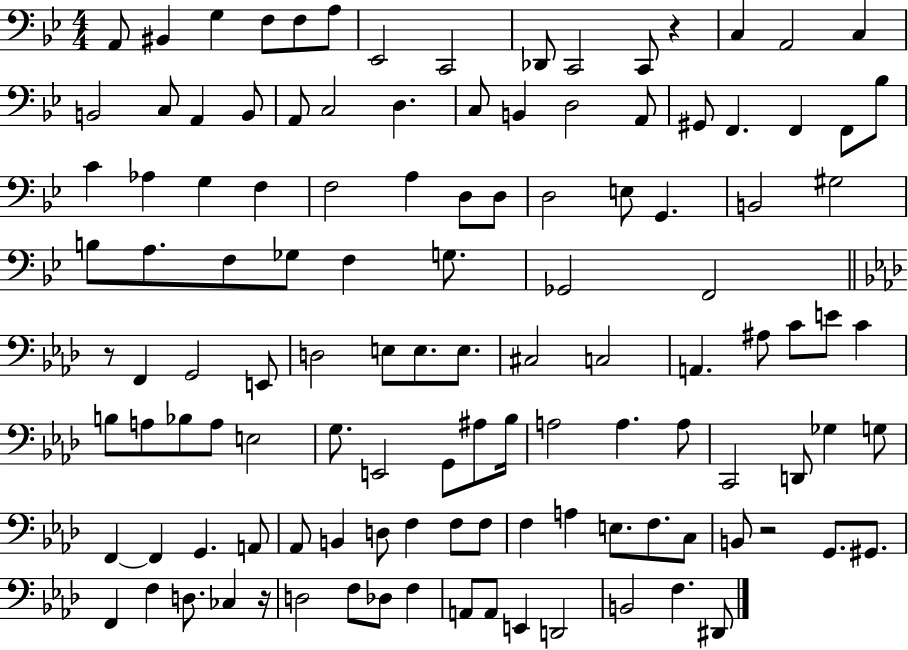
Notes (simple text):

A2/e B#2/q G3/q F3/e F3/e A3/e Eb2/h C2/h Db2/e C2/h C2/e R/q C3/q A2/h C3/q B2/h C3/e A2/q B2/e A2/e C3/h D3/q. C3/e B2/q D3/h A2/e G#2/e F2/q. F2/q F2/e Bb3/e C4/q Ab3/q G3/q F3/q F3/h A3/q D3/e D3/e D3/h E3/e G2/q. B2/h G#3/h B3/e A3/e. F3/e Gb3/e F3/q G3/e. Gb2/h F2/h R/e F2/q G2/h E2/e D3/h E3/e E3/e. E3/e. C#3/h C3/h A2/q. A#3/e C4/e E4/e C4/q B3/e A3/e Bb3/e A3/e E3/h G3/e. E2/h G2/e A#3/e Bb3/s A3/h A3/q. A3/e C2/h D2/e Gb3/q G3/e F2/q F2/q G2/q. A2/e Ab2/e B2/q D3/e F3/q F3/e F3/e F3/q A3/q E3/e. F3/e. C3/e B2/e R/h G2/e. G#2/e. F2/q F3/q D3/e. Cb3/q R/s D3/h F3/e Db3/e F3/q A2/e A2/e E2/q D2/h B2/h F3/q. D#2/e